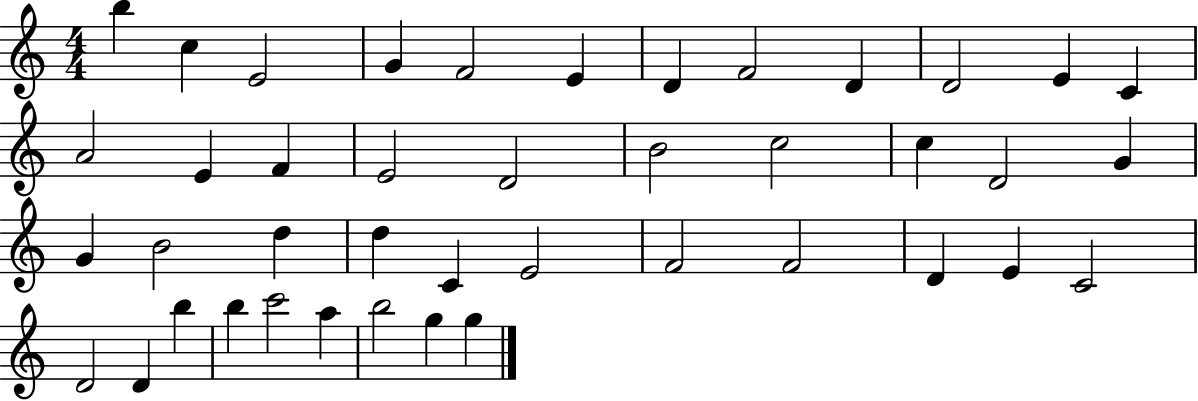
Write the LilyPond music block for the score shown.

{
  \clef treble
  \numericTimeSignature
  \time 4/4
  \key c \major
  b''4 c''4 e'2 | g'4 f'2 e'4 | d'4 f'2 d'4 | d'2 e'4 c'4 | \break a'2 e'4 f'4 | e'2 d'2 | b'2 c''2 | c''4 d'2 g'4 | \break g'4 b'2 d''4 | d''4 c'4 e'2 | f'2 f'2 | d'4 e'4 c'2 | \break d'2 d'4 b''4 | b''4 c'''2 a''4 | b''2 g''4 g''4 | \bar "|."
}